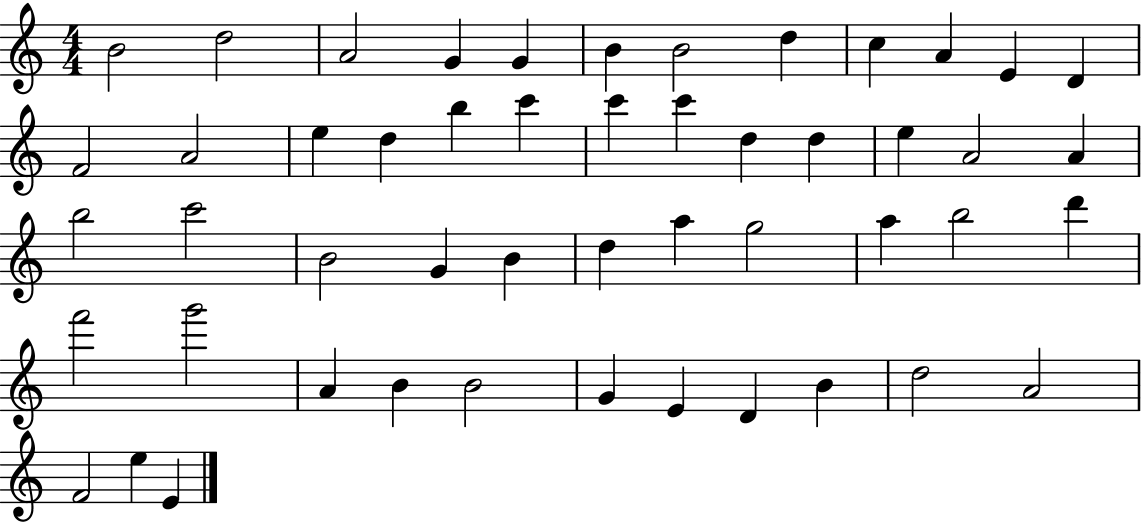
X:1
T:
M:4/4
L:1/8
K:C
B4 d4 | A4 G2 G2 | B2 B4 d2 | c2 A2 E2 D2 |
F4 A4 | e2 d2 b2 c'2 | c'2 c'2 d2 d2 | e2 A4 A2 |
b4 c'4 | B4 G2 B2 | d2 a2 g4 | a2 b4 d'2 |
f'4 g'4 | A2 B2 B4 | G2 E2 D2 B2 | d4 A4 |
F4 e2 E2 |]